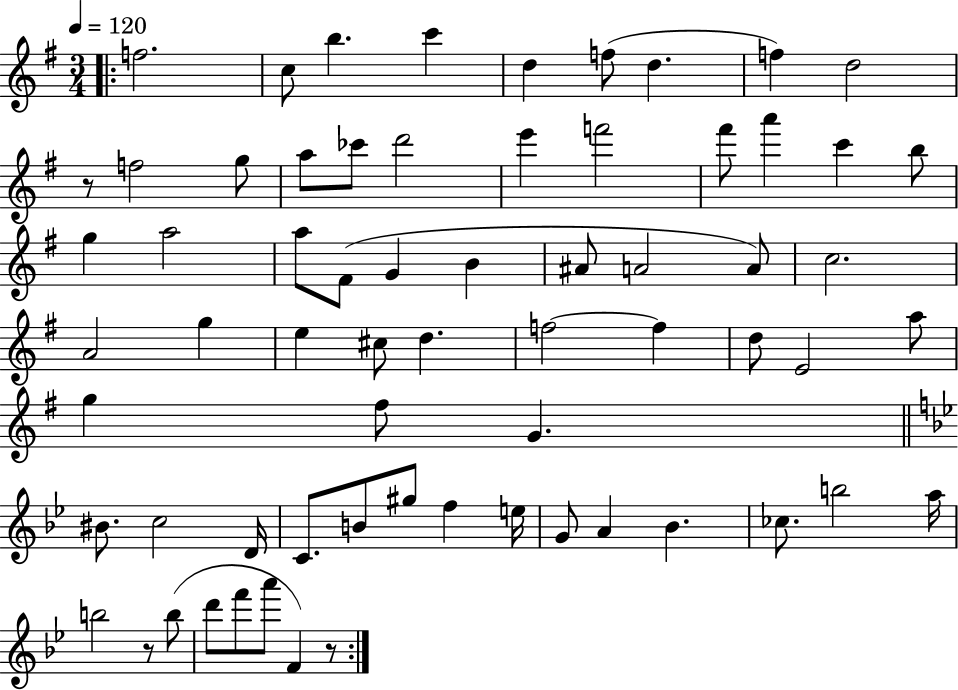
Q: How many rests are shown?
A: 3